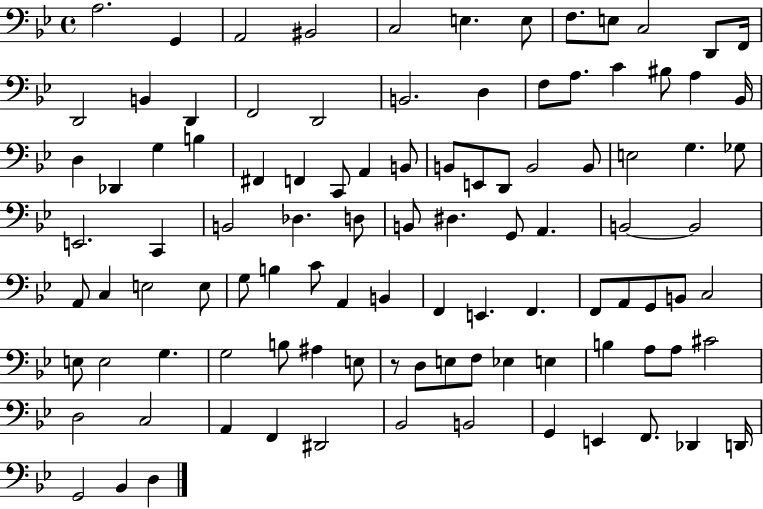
{
  \clef bass
  \time 4/4
  \defaultTimeSignature
  \key bes \major
  a2. g,4 | a,2 bis,2 | c2 e4. e8 | f8. e8 c2 d,8 f,16 | \break d,2 b,4 d,4 | f,2 d,2 | b,2. d4 | f8 a8. c'4 bis8 a4 bes,16 | \break d4 des,4 g4 b4 | fis,4 f,4 c,8 a,4 b,8 | b,8 e,8 d,8 b,2 b,8 | e2 g4. ges8 | \break e,2. c,4 | b,2 des4. d8 | b,8 dis4. g,8 a,4. | b,2~ b,2 | \break a,8 c4 e2 e8 | g8 b4 c'8 a,4 b,4 | f,4 e,4. f,4. | f,8 a,8 g,8 b,8 c2 | \break e8 e2 g4. | g2 b8 ais4 e8 | r8 d8 e8 f8 ees4 e4 | b4 a8 a8 cis'2 | \break d2 c2 | a,4 f,4 dis,2 | bes,2 b,2 | g,4 e,4 f,8. des,4 d,16 | \break g,2 bes,4 d4 | \bar "|."
}